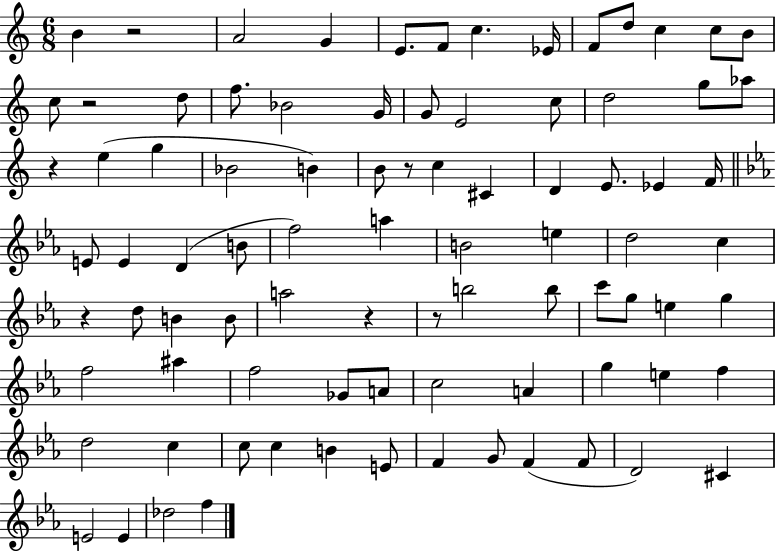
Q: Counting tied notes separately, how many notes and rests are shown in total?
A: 87